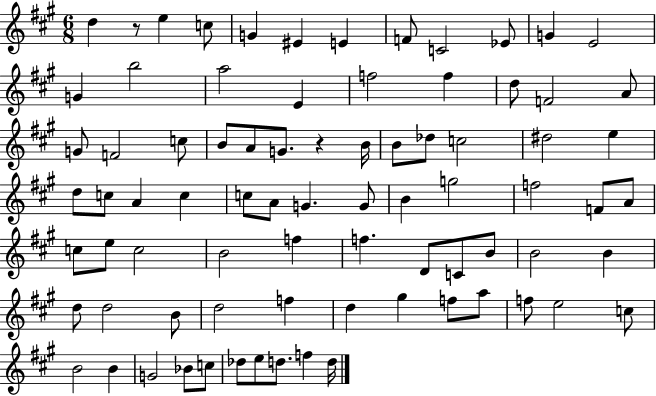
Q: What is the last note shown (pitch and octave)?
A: D5